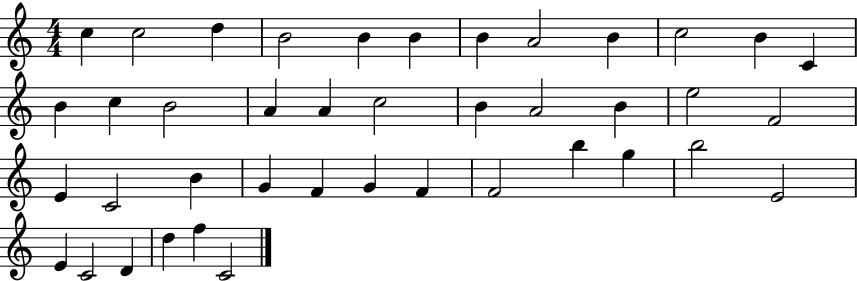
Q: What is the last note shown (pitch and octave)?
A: C4